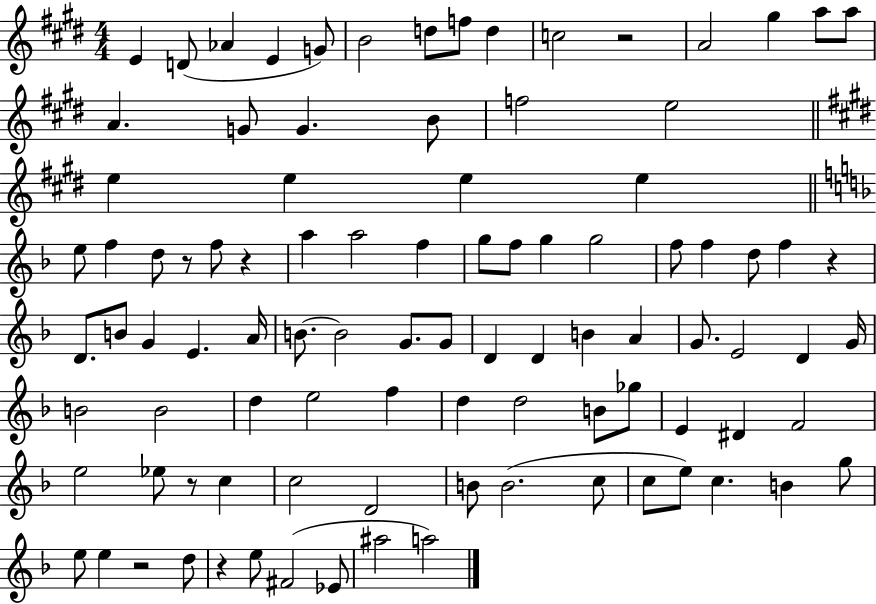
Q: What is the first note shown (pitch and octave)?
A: E4